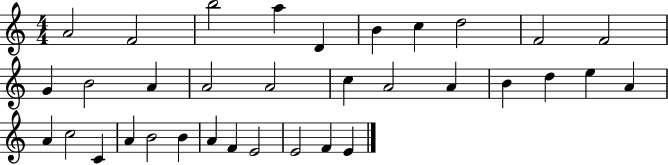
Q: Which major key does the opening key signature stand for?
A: C major